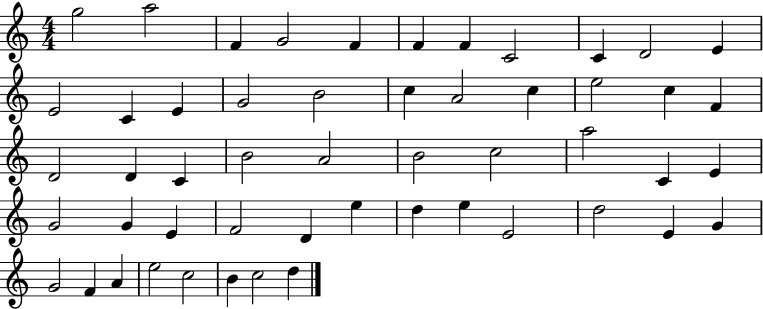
G5/h A5/h F4/q G4/h F4/q F4/q F4/q C4/h C4/q D4/h E4/q E4/h C4/q E4/q G4/h B4/h C5/q A4/h C5/q E5/h C5/q F4/q D4/h D4/q C4/q B4/h A4/h B4/h C5/h A5/h C4/q E4/q G4/h G4/q E4/q F4/h D4/q E5/q D5/q E5/q E4/h D5/h E4/q G4/q G4/h F4/q A4/q E5/h C5/h B4/q C5/h D5/q